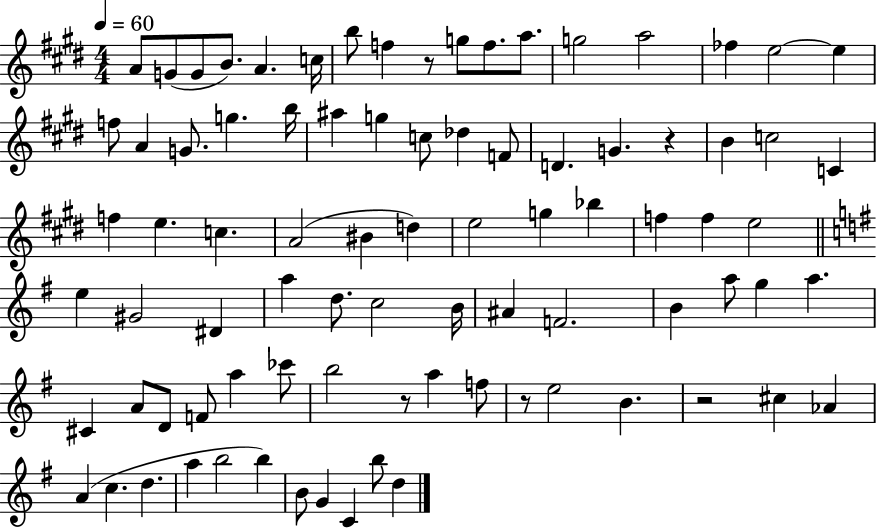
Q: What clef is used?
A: treble